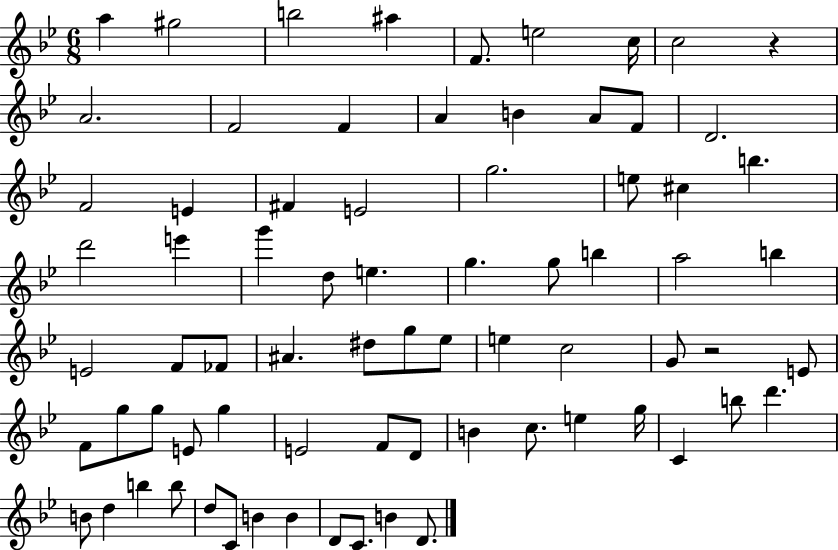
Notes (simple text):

A5/q G#5/h B5/h A#5/q F4/e. E5/h C5/s C5/h R/q A4/h. F4/h F4/q A4/q B4/q A4/e F4/e D4/h. F4/h E4/q F#4/q E4/h G5/h. E5/e C#5/q B5/q. D6/h E6/q G6/q D5/e E5/q. G5/q. G5/e B5/q A5/h B5/q E4/h F4/e Fb4/e A#4/q. D#5/e G5/e Eb5/e E5/q C5/h G4/e R/h E4/e F4/e G5/e G5/e E4/e G5/q E4/h F4/e D4/e B4/q C5/e. E5/q G5/s C4/q B5/e D6/q. B4/e D5/q B5/q B5/e D5/e C4/e B4/q B4/q D4/e C4/e. B4/q D4/e.